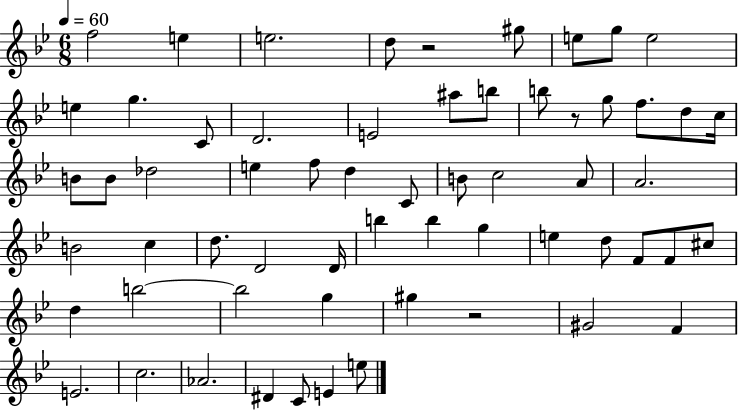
{
  \clef treble
  \numericTimeSignature
  \time 6/8
  \key bes \major
  \tempo 4 = 60
  f''2 e''4 | e''2. | d''8 r2 gis''8 | e''8 g''8 e''2 | \break e''4 g''4. c'8 | d'2. | e'2 ais''8 b''8 | b''8 r8 g''8 f''8. d''8 c''16 | \break b'8 b'8 des''2 | e''4 f''8 d''4 c'8 | b'8 c''2 a'8 | a'2. | \break b'2 c''4 | d''8. d'2 d'16 | b''4 b''4 g''4 | e''4 d''8 f'8 f'8 cis''8 | \break d''4 b''2~ | b''2 g''4 | gis''4 r2 | gis'2 f'4 | \break e'2. | c''2. | aes'2. | dis'4 c'8 e'4 e''8 | \break \bar "|."
}